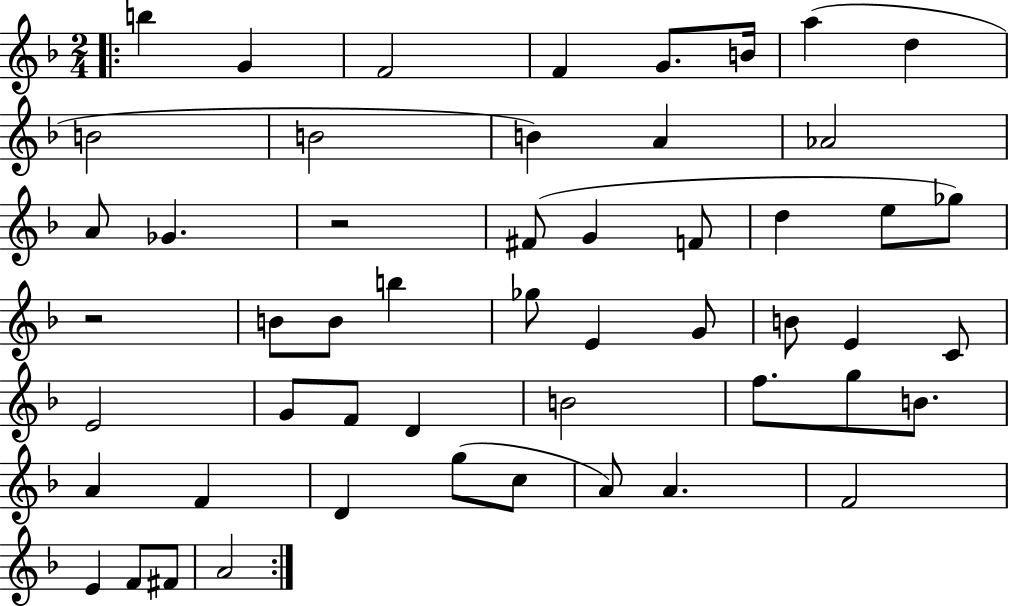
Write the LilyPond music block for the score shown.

{
  \clef treble
  \numericTimeSignature
  \time 2/4
  \key f \major
  \repeat volta 2 { \bar ".|:" b''4 g'4 | f'2 | f'4 g'8. b'16 | a''4( d''4 | \break b'2 | b'2 | b'4) a'4 | aes'2 | \break a'8 ges'4. | r2 | fis'8( g'4 f'8 | d''4 e''8 ges''8) | \break r2 | b'8 b'8 b''4 | ges''8 e'4 g'8 | b'8 e'4 c'8 | \break e'2 | g'8 f'8 d'4 | b'2 | f''8. g''8 b'8. | \break a'4 f'4 | d'4 g''8( c''8 | a'8) a'4. | f'2 | \break e'4 f'8 fis'8 | a'2 | }
}